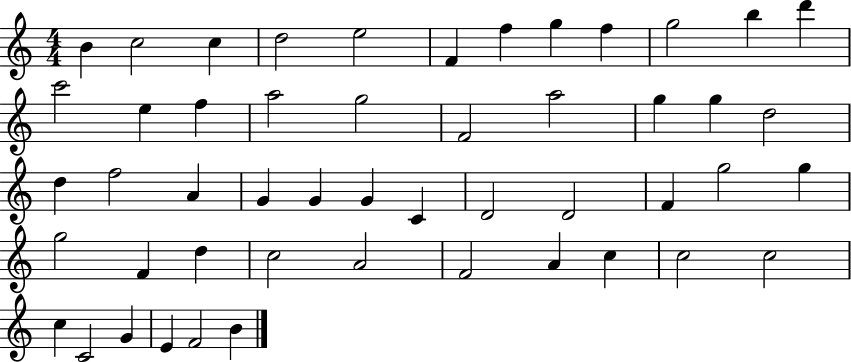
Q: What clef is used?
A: treble